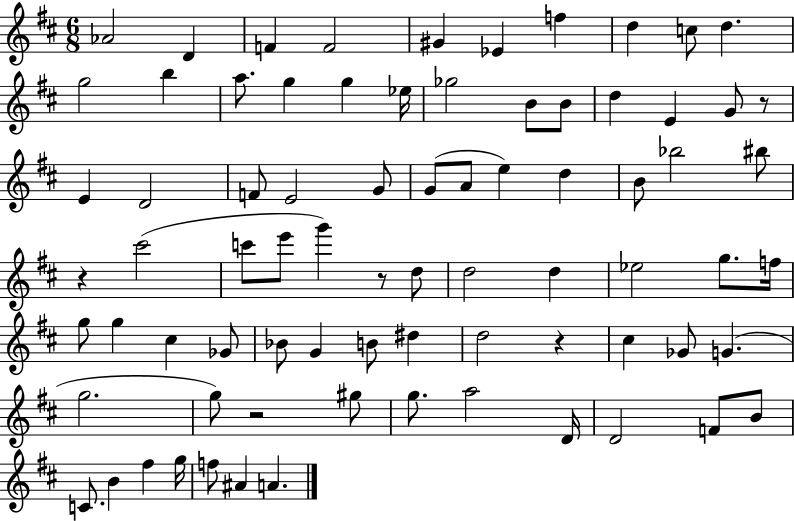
{
  \clef treble
  \numericTimeSignature
  \time 6/8
  \key d \major
  aes'2 d'4 | f'4 f'2 | gis'4 ees'4 f''4 | d''4 c''8 d''4. | \break g''2 b''4 | a''8. g''4 g''4 ees''16 | ges''2 b'8 b'8 | d''4 e'4 g'8 r8 | \break e'4 d'2 | f'8 e'2 g'8 | g'8( a'8 e''4) d''4 | b'8 bes''2 bis''8 | \break r4 cis'''2( | c'''8 e'''8 g'''4) r8 d''8 | d''2 d''4 | ees''2 g''8. f''16 | \break g''8 g''4 cis''4 ges'8 | bes'8 g'4 b'8 dis''4 | d''2 r4 | cis''4 ges'8 g'4.( | \break g''2. | g''8) r2 gis''8 | g''8. a''2 d'16 | d'2 f'8 b'8 | \break c'8. b'4 fis''4 g''16 | f''8 ais'4 a'4. | \bar "|."
}